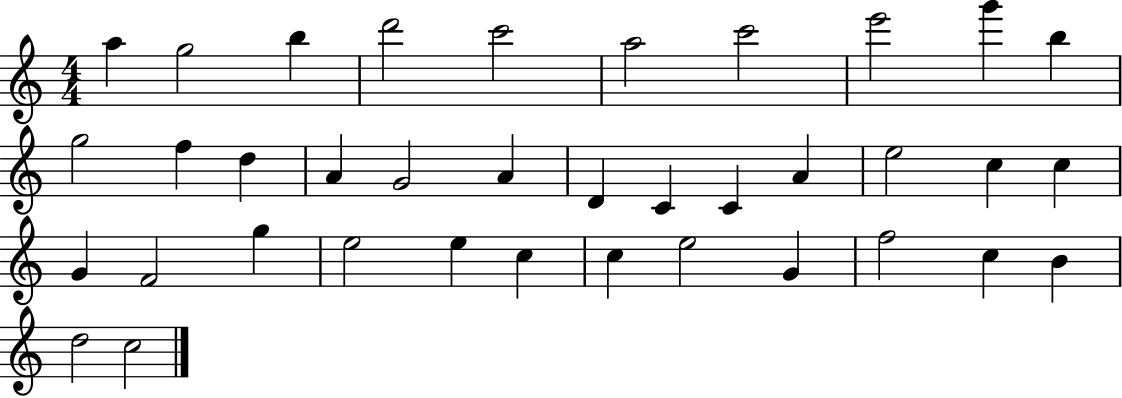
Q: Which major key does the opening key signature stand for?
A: C major